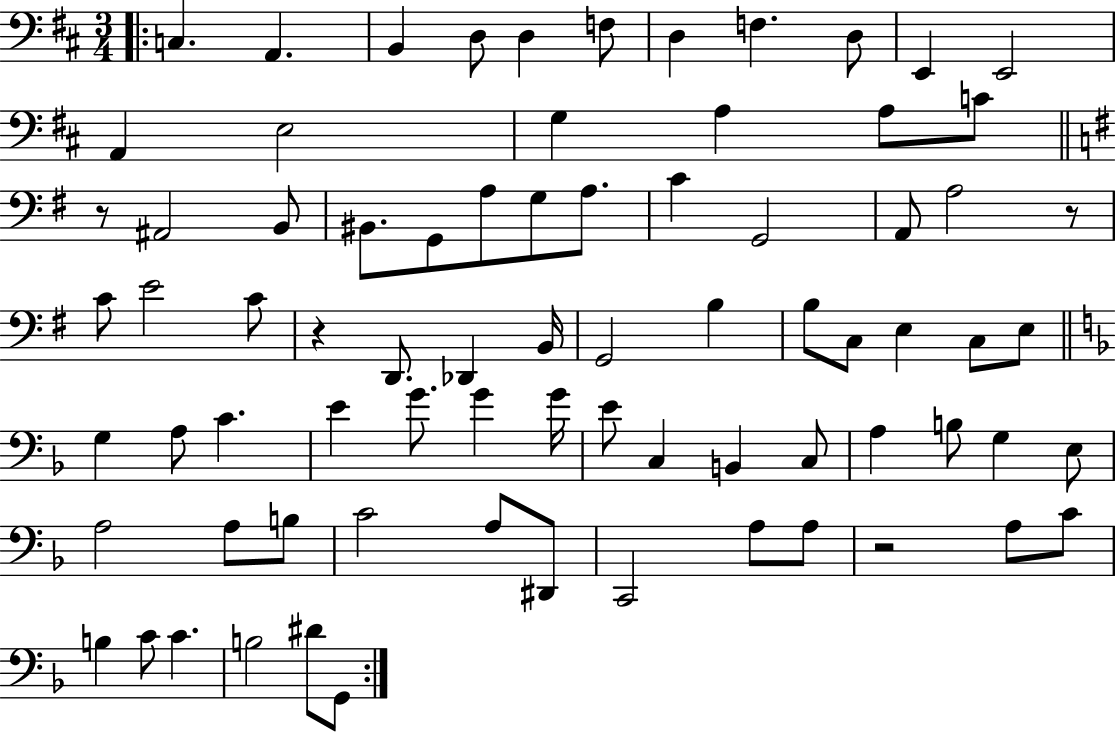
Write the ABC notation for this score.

X:1
T:
M:3/4
L:1/8
K:D clef=bass
|: =C,3 A,,3 | B,,2 D, D,2 =F, | D,2 =F,3 D, | E,,2 E,,4 |
A,,2 E,4 | G,2 A,2 A, =C ||
K:Em clef=bass
z ^A,,4 B,, | ^B,,3/2 G,, A, G, A,3/2 | C2 G,,4 | A,, A,4 z |
C E4 C | z2 D,,3/2 _D,,2 B,,/2 | G,,4 B,2 | B, C, E,2 C, E, ||
K:F clef=bass
G,2 A, C3 | E2 G3/2 G2 G/2 | E C,2 =B,,2 C, | A,2 =B, G,2 E, |
A,4 A, =B, | C4 A, ^D,, | C,,4 A, A, | z4 A, C |
=B,2 C C3 | =B,4 ^D G,, :|